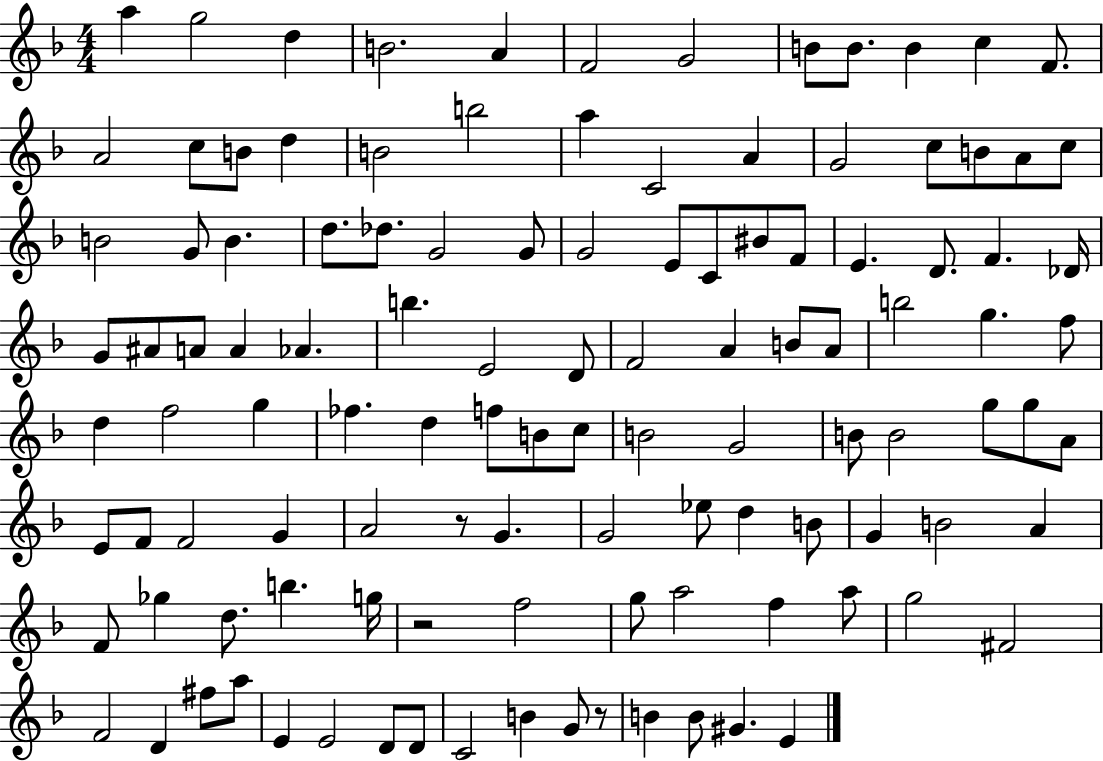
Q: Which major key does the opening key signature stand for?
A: F major